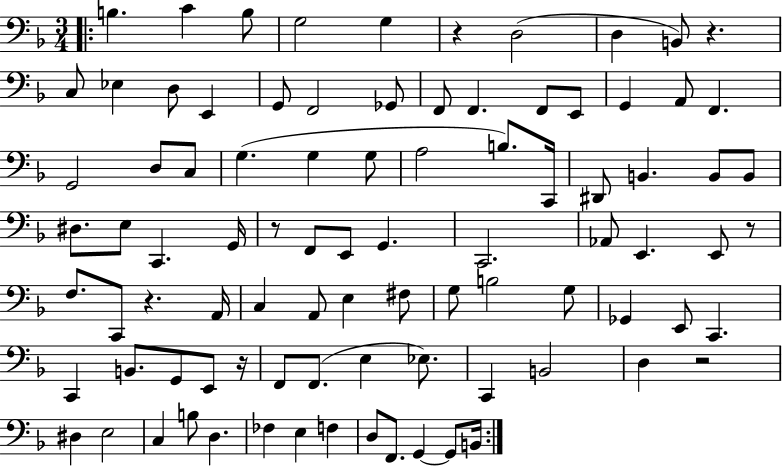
B3/q. C4/q B3/e G3/h G3/q R/q D3/h D3/q B2/e R/q. C3/e Eb3/q D3/e E2/q G2/e F2/h Gb2/e F2/e F2/q. F2/e E2/e G2/q A2/e F2/q. G2/h D3/e C3/e G3/q. G3/q G3/e A3/h B3/e. C2/s D#2/e B2/q. B2/e B2/e D#3/e. E3/e C2/q. G2/s R/e F2/e E2/e G2/q. C2/h. Ab2/e E2/q. E2/e R/e F3/e. C2/e R/q. A2/s C3/q A2/e E3/q F#3/e G3/e B3/h G3/e Gb2/q E2/e C2/q. C2/q B2/e. G2/e E2/e R/s F2/e F2/e. E3/q Eb3/e. C2/q B2/h D3/q R/h D#3/q E3/h C3/q B3/e D3/q. Fb3/q E3/q F3/q D3/e F2/e. G2/q G2/e B2/s